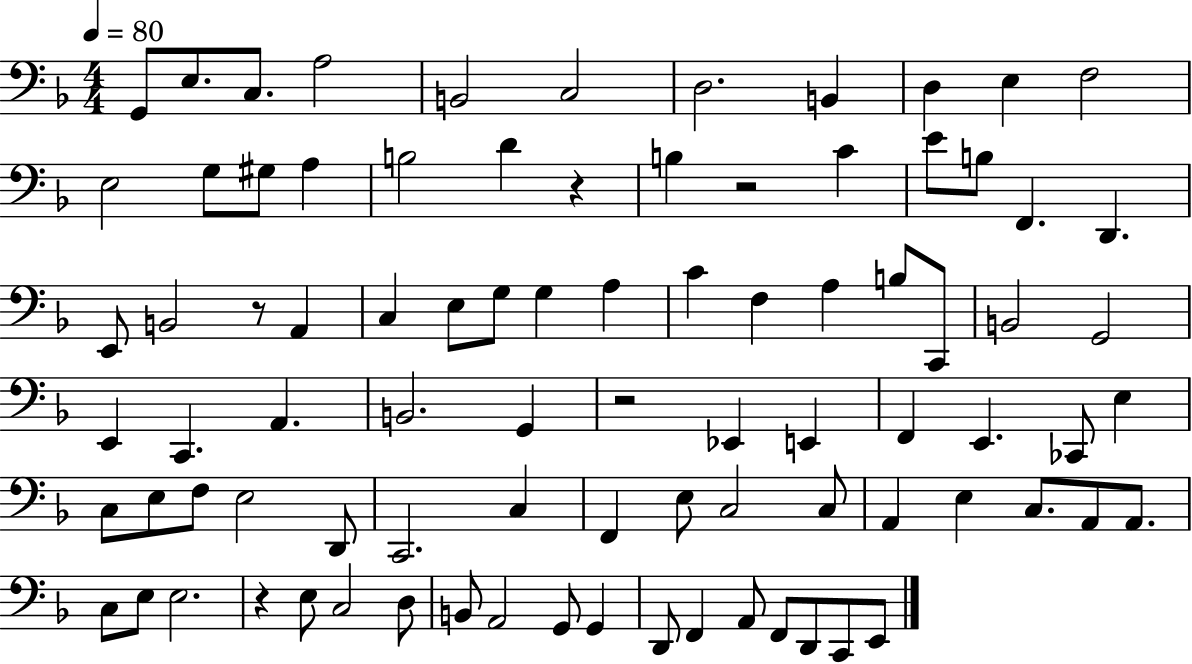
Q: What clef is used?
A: bass